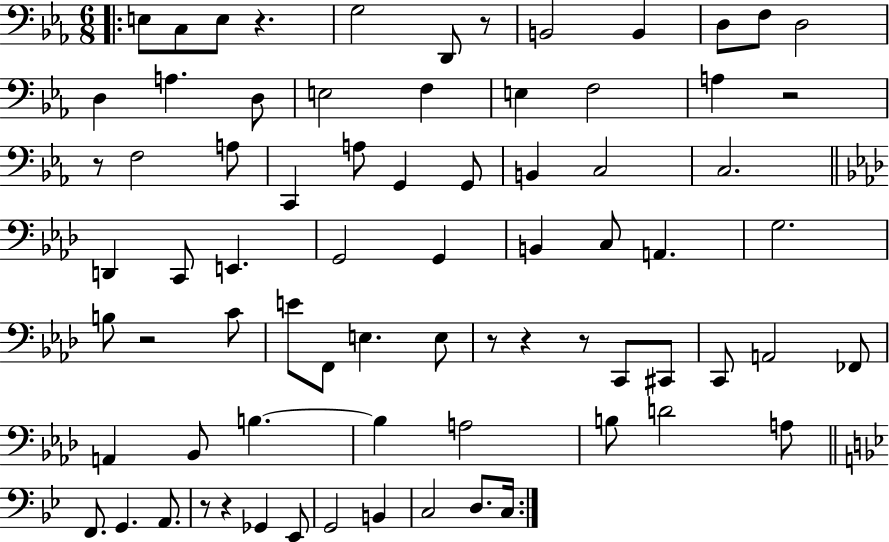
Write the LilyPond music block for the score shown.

{
  \clef bass
  \numericTimeSignature
  \time 6/8
  \key ees \major
  \repeat volta 2 { \bar ".|:" e8 c8 e8 r4. | g2 d,8 r8 | b,2 b,4 | d8 f8 d2 | \break d4 a4. d8 | e2 f4 | e4 f2 | a4 r2 | \break r8 f2 a8 | c,4 a8 g,4 g,8 | b,4 c2 | c2. | \break \bar "||" \break \key aes \major d,4 c,8 e,4. | g,2 g,4 | b,4 c8 a,4. | g2. | \break b8 r2 c'8 | e'8 f,8 e4. e8 | r8 r4 r8 c,8 cis,8 | c,8 a,2 fes,8 | \break a,4 bes,8 b4.~ | b4 a2 | b8 d'2 a8 | \bar "||" \break \key bes \major f,8. g,4. a,8. | r8 r4 ges,4 ees,8 | g,2 b,4 | c2 d8. c16 | \break }
}